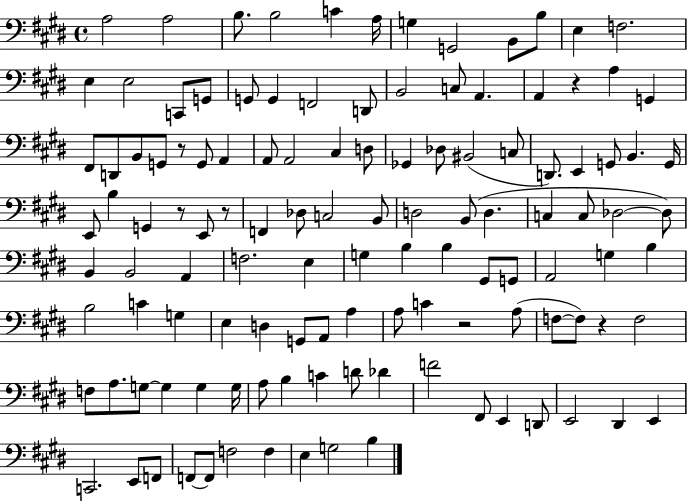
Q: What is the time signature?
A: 4/4